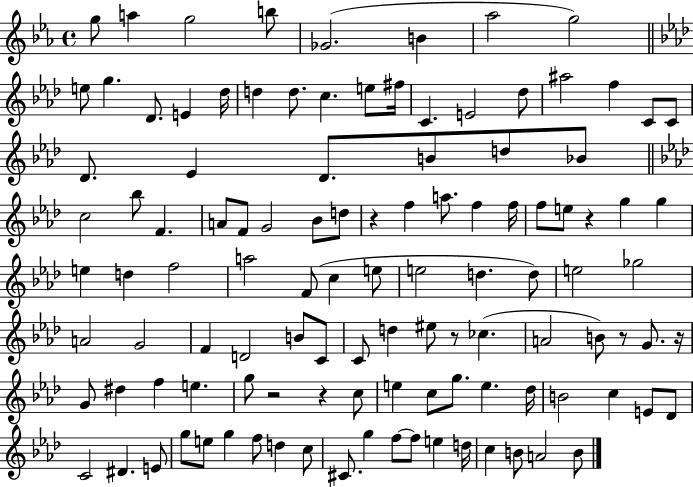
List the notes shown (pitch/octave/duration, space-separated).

G5/e A5/q G5/h B5/e Gb4/h. B4/q Ab5/h G5/h E5/e G5/q. Db4/e. E4/q Db5/s D5/q D5/e. C5/q. E5/e F#5/s C4/q. E4/h Db5/e A#5/h F5/q C4/e C4/e Db4/e. Eb4/q Db4/e. B4/e D5/e Bb4/e C5/h Bb5/e F4/q. A4/e F4/e G4/h Bb4/e D5/e R/q F5/q A5/e. F5/q F5/s F5/e E5/e R/q G5/q G5/q E5/q D5/q F5/h A5/h F4/e C5/q E5/e E5/h D5/q. D5/e E5/h Gb5/h A4/h G4/h F4/q D4/h B4/e C4/e C4/e D5/q E#5/e R/e Cb5/q. A4/h B4/e R/e G4/e. R/s G4/e D#5/q F5/q E5/q. G5/e R/h R/q C5/e E5/q C5/e G5/e. E5/q. Db5/s B4/h C5/q E4/e Db4/e C4/h D#4/q. E4/e G5/e E5/e G5/q F5/e D5/q C5/e C#4/e. G5/q F5/e F5/e E5/q D5/s C5/q B4/e A4/h B4/e